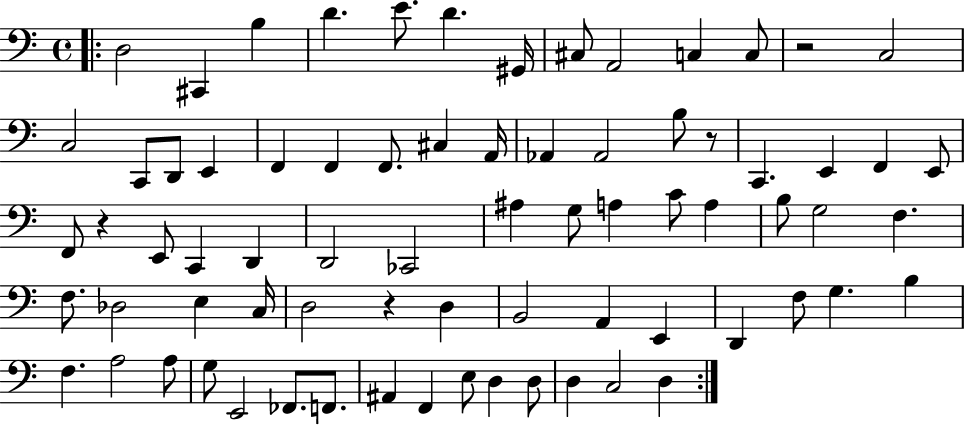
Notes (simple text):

D3/h C#2/q B3/q D4/q. E4/e. D4/q. G#2/s C#3/e A2/h C3/q C3/e R/h C3/h C3/h C2/e D2/e E2/q F2/q F2/q F2/e. C#3/q A2/s Ab2/q Ab2/h B3/e R/e C2/q. E2/q F2/q E2/e F2/e R/q E2/e C2/q D2/q D2/h Cb2/h A#3/q G3/e A3/q C4/e A3/q B3/e G3/h F3/q. F3/e. Db3/h E3/q C3/s D3/h R/q D3/q B2/h A2/q E2/q D2/q F3/e G3/q. B3/q F3/q. A3/h A3/e G3/e E2/h Fb2/e. F2/e. A#2/q F2/q E3/e D3/q D3/e D3/q C3/h D3/q